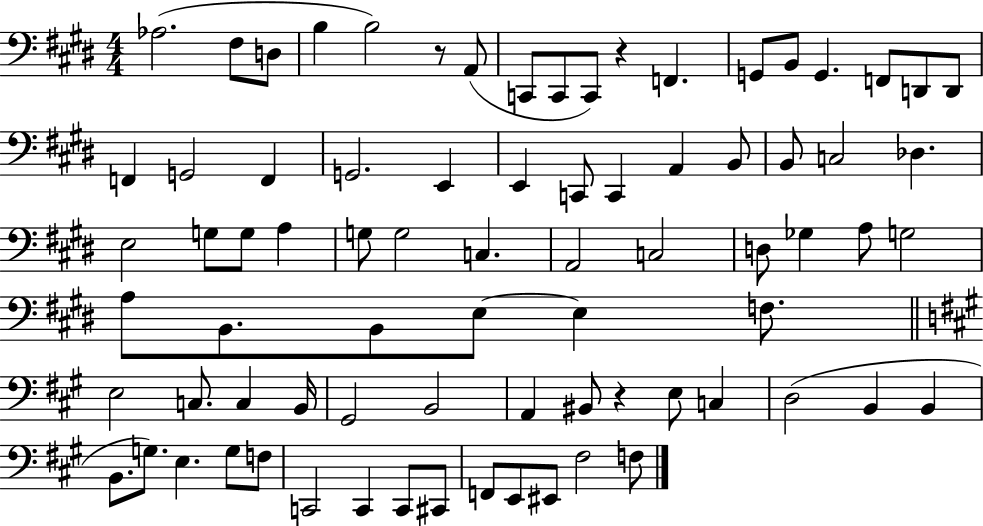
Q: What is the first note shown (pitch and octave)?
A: Ab3